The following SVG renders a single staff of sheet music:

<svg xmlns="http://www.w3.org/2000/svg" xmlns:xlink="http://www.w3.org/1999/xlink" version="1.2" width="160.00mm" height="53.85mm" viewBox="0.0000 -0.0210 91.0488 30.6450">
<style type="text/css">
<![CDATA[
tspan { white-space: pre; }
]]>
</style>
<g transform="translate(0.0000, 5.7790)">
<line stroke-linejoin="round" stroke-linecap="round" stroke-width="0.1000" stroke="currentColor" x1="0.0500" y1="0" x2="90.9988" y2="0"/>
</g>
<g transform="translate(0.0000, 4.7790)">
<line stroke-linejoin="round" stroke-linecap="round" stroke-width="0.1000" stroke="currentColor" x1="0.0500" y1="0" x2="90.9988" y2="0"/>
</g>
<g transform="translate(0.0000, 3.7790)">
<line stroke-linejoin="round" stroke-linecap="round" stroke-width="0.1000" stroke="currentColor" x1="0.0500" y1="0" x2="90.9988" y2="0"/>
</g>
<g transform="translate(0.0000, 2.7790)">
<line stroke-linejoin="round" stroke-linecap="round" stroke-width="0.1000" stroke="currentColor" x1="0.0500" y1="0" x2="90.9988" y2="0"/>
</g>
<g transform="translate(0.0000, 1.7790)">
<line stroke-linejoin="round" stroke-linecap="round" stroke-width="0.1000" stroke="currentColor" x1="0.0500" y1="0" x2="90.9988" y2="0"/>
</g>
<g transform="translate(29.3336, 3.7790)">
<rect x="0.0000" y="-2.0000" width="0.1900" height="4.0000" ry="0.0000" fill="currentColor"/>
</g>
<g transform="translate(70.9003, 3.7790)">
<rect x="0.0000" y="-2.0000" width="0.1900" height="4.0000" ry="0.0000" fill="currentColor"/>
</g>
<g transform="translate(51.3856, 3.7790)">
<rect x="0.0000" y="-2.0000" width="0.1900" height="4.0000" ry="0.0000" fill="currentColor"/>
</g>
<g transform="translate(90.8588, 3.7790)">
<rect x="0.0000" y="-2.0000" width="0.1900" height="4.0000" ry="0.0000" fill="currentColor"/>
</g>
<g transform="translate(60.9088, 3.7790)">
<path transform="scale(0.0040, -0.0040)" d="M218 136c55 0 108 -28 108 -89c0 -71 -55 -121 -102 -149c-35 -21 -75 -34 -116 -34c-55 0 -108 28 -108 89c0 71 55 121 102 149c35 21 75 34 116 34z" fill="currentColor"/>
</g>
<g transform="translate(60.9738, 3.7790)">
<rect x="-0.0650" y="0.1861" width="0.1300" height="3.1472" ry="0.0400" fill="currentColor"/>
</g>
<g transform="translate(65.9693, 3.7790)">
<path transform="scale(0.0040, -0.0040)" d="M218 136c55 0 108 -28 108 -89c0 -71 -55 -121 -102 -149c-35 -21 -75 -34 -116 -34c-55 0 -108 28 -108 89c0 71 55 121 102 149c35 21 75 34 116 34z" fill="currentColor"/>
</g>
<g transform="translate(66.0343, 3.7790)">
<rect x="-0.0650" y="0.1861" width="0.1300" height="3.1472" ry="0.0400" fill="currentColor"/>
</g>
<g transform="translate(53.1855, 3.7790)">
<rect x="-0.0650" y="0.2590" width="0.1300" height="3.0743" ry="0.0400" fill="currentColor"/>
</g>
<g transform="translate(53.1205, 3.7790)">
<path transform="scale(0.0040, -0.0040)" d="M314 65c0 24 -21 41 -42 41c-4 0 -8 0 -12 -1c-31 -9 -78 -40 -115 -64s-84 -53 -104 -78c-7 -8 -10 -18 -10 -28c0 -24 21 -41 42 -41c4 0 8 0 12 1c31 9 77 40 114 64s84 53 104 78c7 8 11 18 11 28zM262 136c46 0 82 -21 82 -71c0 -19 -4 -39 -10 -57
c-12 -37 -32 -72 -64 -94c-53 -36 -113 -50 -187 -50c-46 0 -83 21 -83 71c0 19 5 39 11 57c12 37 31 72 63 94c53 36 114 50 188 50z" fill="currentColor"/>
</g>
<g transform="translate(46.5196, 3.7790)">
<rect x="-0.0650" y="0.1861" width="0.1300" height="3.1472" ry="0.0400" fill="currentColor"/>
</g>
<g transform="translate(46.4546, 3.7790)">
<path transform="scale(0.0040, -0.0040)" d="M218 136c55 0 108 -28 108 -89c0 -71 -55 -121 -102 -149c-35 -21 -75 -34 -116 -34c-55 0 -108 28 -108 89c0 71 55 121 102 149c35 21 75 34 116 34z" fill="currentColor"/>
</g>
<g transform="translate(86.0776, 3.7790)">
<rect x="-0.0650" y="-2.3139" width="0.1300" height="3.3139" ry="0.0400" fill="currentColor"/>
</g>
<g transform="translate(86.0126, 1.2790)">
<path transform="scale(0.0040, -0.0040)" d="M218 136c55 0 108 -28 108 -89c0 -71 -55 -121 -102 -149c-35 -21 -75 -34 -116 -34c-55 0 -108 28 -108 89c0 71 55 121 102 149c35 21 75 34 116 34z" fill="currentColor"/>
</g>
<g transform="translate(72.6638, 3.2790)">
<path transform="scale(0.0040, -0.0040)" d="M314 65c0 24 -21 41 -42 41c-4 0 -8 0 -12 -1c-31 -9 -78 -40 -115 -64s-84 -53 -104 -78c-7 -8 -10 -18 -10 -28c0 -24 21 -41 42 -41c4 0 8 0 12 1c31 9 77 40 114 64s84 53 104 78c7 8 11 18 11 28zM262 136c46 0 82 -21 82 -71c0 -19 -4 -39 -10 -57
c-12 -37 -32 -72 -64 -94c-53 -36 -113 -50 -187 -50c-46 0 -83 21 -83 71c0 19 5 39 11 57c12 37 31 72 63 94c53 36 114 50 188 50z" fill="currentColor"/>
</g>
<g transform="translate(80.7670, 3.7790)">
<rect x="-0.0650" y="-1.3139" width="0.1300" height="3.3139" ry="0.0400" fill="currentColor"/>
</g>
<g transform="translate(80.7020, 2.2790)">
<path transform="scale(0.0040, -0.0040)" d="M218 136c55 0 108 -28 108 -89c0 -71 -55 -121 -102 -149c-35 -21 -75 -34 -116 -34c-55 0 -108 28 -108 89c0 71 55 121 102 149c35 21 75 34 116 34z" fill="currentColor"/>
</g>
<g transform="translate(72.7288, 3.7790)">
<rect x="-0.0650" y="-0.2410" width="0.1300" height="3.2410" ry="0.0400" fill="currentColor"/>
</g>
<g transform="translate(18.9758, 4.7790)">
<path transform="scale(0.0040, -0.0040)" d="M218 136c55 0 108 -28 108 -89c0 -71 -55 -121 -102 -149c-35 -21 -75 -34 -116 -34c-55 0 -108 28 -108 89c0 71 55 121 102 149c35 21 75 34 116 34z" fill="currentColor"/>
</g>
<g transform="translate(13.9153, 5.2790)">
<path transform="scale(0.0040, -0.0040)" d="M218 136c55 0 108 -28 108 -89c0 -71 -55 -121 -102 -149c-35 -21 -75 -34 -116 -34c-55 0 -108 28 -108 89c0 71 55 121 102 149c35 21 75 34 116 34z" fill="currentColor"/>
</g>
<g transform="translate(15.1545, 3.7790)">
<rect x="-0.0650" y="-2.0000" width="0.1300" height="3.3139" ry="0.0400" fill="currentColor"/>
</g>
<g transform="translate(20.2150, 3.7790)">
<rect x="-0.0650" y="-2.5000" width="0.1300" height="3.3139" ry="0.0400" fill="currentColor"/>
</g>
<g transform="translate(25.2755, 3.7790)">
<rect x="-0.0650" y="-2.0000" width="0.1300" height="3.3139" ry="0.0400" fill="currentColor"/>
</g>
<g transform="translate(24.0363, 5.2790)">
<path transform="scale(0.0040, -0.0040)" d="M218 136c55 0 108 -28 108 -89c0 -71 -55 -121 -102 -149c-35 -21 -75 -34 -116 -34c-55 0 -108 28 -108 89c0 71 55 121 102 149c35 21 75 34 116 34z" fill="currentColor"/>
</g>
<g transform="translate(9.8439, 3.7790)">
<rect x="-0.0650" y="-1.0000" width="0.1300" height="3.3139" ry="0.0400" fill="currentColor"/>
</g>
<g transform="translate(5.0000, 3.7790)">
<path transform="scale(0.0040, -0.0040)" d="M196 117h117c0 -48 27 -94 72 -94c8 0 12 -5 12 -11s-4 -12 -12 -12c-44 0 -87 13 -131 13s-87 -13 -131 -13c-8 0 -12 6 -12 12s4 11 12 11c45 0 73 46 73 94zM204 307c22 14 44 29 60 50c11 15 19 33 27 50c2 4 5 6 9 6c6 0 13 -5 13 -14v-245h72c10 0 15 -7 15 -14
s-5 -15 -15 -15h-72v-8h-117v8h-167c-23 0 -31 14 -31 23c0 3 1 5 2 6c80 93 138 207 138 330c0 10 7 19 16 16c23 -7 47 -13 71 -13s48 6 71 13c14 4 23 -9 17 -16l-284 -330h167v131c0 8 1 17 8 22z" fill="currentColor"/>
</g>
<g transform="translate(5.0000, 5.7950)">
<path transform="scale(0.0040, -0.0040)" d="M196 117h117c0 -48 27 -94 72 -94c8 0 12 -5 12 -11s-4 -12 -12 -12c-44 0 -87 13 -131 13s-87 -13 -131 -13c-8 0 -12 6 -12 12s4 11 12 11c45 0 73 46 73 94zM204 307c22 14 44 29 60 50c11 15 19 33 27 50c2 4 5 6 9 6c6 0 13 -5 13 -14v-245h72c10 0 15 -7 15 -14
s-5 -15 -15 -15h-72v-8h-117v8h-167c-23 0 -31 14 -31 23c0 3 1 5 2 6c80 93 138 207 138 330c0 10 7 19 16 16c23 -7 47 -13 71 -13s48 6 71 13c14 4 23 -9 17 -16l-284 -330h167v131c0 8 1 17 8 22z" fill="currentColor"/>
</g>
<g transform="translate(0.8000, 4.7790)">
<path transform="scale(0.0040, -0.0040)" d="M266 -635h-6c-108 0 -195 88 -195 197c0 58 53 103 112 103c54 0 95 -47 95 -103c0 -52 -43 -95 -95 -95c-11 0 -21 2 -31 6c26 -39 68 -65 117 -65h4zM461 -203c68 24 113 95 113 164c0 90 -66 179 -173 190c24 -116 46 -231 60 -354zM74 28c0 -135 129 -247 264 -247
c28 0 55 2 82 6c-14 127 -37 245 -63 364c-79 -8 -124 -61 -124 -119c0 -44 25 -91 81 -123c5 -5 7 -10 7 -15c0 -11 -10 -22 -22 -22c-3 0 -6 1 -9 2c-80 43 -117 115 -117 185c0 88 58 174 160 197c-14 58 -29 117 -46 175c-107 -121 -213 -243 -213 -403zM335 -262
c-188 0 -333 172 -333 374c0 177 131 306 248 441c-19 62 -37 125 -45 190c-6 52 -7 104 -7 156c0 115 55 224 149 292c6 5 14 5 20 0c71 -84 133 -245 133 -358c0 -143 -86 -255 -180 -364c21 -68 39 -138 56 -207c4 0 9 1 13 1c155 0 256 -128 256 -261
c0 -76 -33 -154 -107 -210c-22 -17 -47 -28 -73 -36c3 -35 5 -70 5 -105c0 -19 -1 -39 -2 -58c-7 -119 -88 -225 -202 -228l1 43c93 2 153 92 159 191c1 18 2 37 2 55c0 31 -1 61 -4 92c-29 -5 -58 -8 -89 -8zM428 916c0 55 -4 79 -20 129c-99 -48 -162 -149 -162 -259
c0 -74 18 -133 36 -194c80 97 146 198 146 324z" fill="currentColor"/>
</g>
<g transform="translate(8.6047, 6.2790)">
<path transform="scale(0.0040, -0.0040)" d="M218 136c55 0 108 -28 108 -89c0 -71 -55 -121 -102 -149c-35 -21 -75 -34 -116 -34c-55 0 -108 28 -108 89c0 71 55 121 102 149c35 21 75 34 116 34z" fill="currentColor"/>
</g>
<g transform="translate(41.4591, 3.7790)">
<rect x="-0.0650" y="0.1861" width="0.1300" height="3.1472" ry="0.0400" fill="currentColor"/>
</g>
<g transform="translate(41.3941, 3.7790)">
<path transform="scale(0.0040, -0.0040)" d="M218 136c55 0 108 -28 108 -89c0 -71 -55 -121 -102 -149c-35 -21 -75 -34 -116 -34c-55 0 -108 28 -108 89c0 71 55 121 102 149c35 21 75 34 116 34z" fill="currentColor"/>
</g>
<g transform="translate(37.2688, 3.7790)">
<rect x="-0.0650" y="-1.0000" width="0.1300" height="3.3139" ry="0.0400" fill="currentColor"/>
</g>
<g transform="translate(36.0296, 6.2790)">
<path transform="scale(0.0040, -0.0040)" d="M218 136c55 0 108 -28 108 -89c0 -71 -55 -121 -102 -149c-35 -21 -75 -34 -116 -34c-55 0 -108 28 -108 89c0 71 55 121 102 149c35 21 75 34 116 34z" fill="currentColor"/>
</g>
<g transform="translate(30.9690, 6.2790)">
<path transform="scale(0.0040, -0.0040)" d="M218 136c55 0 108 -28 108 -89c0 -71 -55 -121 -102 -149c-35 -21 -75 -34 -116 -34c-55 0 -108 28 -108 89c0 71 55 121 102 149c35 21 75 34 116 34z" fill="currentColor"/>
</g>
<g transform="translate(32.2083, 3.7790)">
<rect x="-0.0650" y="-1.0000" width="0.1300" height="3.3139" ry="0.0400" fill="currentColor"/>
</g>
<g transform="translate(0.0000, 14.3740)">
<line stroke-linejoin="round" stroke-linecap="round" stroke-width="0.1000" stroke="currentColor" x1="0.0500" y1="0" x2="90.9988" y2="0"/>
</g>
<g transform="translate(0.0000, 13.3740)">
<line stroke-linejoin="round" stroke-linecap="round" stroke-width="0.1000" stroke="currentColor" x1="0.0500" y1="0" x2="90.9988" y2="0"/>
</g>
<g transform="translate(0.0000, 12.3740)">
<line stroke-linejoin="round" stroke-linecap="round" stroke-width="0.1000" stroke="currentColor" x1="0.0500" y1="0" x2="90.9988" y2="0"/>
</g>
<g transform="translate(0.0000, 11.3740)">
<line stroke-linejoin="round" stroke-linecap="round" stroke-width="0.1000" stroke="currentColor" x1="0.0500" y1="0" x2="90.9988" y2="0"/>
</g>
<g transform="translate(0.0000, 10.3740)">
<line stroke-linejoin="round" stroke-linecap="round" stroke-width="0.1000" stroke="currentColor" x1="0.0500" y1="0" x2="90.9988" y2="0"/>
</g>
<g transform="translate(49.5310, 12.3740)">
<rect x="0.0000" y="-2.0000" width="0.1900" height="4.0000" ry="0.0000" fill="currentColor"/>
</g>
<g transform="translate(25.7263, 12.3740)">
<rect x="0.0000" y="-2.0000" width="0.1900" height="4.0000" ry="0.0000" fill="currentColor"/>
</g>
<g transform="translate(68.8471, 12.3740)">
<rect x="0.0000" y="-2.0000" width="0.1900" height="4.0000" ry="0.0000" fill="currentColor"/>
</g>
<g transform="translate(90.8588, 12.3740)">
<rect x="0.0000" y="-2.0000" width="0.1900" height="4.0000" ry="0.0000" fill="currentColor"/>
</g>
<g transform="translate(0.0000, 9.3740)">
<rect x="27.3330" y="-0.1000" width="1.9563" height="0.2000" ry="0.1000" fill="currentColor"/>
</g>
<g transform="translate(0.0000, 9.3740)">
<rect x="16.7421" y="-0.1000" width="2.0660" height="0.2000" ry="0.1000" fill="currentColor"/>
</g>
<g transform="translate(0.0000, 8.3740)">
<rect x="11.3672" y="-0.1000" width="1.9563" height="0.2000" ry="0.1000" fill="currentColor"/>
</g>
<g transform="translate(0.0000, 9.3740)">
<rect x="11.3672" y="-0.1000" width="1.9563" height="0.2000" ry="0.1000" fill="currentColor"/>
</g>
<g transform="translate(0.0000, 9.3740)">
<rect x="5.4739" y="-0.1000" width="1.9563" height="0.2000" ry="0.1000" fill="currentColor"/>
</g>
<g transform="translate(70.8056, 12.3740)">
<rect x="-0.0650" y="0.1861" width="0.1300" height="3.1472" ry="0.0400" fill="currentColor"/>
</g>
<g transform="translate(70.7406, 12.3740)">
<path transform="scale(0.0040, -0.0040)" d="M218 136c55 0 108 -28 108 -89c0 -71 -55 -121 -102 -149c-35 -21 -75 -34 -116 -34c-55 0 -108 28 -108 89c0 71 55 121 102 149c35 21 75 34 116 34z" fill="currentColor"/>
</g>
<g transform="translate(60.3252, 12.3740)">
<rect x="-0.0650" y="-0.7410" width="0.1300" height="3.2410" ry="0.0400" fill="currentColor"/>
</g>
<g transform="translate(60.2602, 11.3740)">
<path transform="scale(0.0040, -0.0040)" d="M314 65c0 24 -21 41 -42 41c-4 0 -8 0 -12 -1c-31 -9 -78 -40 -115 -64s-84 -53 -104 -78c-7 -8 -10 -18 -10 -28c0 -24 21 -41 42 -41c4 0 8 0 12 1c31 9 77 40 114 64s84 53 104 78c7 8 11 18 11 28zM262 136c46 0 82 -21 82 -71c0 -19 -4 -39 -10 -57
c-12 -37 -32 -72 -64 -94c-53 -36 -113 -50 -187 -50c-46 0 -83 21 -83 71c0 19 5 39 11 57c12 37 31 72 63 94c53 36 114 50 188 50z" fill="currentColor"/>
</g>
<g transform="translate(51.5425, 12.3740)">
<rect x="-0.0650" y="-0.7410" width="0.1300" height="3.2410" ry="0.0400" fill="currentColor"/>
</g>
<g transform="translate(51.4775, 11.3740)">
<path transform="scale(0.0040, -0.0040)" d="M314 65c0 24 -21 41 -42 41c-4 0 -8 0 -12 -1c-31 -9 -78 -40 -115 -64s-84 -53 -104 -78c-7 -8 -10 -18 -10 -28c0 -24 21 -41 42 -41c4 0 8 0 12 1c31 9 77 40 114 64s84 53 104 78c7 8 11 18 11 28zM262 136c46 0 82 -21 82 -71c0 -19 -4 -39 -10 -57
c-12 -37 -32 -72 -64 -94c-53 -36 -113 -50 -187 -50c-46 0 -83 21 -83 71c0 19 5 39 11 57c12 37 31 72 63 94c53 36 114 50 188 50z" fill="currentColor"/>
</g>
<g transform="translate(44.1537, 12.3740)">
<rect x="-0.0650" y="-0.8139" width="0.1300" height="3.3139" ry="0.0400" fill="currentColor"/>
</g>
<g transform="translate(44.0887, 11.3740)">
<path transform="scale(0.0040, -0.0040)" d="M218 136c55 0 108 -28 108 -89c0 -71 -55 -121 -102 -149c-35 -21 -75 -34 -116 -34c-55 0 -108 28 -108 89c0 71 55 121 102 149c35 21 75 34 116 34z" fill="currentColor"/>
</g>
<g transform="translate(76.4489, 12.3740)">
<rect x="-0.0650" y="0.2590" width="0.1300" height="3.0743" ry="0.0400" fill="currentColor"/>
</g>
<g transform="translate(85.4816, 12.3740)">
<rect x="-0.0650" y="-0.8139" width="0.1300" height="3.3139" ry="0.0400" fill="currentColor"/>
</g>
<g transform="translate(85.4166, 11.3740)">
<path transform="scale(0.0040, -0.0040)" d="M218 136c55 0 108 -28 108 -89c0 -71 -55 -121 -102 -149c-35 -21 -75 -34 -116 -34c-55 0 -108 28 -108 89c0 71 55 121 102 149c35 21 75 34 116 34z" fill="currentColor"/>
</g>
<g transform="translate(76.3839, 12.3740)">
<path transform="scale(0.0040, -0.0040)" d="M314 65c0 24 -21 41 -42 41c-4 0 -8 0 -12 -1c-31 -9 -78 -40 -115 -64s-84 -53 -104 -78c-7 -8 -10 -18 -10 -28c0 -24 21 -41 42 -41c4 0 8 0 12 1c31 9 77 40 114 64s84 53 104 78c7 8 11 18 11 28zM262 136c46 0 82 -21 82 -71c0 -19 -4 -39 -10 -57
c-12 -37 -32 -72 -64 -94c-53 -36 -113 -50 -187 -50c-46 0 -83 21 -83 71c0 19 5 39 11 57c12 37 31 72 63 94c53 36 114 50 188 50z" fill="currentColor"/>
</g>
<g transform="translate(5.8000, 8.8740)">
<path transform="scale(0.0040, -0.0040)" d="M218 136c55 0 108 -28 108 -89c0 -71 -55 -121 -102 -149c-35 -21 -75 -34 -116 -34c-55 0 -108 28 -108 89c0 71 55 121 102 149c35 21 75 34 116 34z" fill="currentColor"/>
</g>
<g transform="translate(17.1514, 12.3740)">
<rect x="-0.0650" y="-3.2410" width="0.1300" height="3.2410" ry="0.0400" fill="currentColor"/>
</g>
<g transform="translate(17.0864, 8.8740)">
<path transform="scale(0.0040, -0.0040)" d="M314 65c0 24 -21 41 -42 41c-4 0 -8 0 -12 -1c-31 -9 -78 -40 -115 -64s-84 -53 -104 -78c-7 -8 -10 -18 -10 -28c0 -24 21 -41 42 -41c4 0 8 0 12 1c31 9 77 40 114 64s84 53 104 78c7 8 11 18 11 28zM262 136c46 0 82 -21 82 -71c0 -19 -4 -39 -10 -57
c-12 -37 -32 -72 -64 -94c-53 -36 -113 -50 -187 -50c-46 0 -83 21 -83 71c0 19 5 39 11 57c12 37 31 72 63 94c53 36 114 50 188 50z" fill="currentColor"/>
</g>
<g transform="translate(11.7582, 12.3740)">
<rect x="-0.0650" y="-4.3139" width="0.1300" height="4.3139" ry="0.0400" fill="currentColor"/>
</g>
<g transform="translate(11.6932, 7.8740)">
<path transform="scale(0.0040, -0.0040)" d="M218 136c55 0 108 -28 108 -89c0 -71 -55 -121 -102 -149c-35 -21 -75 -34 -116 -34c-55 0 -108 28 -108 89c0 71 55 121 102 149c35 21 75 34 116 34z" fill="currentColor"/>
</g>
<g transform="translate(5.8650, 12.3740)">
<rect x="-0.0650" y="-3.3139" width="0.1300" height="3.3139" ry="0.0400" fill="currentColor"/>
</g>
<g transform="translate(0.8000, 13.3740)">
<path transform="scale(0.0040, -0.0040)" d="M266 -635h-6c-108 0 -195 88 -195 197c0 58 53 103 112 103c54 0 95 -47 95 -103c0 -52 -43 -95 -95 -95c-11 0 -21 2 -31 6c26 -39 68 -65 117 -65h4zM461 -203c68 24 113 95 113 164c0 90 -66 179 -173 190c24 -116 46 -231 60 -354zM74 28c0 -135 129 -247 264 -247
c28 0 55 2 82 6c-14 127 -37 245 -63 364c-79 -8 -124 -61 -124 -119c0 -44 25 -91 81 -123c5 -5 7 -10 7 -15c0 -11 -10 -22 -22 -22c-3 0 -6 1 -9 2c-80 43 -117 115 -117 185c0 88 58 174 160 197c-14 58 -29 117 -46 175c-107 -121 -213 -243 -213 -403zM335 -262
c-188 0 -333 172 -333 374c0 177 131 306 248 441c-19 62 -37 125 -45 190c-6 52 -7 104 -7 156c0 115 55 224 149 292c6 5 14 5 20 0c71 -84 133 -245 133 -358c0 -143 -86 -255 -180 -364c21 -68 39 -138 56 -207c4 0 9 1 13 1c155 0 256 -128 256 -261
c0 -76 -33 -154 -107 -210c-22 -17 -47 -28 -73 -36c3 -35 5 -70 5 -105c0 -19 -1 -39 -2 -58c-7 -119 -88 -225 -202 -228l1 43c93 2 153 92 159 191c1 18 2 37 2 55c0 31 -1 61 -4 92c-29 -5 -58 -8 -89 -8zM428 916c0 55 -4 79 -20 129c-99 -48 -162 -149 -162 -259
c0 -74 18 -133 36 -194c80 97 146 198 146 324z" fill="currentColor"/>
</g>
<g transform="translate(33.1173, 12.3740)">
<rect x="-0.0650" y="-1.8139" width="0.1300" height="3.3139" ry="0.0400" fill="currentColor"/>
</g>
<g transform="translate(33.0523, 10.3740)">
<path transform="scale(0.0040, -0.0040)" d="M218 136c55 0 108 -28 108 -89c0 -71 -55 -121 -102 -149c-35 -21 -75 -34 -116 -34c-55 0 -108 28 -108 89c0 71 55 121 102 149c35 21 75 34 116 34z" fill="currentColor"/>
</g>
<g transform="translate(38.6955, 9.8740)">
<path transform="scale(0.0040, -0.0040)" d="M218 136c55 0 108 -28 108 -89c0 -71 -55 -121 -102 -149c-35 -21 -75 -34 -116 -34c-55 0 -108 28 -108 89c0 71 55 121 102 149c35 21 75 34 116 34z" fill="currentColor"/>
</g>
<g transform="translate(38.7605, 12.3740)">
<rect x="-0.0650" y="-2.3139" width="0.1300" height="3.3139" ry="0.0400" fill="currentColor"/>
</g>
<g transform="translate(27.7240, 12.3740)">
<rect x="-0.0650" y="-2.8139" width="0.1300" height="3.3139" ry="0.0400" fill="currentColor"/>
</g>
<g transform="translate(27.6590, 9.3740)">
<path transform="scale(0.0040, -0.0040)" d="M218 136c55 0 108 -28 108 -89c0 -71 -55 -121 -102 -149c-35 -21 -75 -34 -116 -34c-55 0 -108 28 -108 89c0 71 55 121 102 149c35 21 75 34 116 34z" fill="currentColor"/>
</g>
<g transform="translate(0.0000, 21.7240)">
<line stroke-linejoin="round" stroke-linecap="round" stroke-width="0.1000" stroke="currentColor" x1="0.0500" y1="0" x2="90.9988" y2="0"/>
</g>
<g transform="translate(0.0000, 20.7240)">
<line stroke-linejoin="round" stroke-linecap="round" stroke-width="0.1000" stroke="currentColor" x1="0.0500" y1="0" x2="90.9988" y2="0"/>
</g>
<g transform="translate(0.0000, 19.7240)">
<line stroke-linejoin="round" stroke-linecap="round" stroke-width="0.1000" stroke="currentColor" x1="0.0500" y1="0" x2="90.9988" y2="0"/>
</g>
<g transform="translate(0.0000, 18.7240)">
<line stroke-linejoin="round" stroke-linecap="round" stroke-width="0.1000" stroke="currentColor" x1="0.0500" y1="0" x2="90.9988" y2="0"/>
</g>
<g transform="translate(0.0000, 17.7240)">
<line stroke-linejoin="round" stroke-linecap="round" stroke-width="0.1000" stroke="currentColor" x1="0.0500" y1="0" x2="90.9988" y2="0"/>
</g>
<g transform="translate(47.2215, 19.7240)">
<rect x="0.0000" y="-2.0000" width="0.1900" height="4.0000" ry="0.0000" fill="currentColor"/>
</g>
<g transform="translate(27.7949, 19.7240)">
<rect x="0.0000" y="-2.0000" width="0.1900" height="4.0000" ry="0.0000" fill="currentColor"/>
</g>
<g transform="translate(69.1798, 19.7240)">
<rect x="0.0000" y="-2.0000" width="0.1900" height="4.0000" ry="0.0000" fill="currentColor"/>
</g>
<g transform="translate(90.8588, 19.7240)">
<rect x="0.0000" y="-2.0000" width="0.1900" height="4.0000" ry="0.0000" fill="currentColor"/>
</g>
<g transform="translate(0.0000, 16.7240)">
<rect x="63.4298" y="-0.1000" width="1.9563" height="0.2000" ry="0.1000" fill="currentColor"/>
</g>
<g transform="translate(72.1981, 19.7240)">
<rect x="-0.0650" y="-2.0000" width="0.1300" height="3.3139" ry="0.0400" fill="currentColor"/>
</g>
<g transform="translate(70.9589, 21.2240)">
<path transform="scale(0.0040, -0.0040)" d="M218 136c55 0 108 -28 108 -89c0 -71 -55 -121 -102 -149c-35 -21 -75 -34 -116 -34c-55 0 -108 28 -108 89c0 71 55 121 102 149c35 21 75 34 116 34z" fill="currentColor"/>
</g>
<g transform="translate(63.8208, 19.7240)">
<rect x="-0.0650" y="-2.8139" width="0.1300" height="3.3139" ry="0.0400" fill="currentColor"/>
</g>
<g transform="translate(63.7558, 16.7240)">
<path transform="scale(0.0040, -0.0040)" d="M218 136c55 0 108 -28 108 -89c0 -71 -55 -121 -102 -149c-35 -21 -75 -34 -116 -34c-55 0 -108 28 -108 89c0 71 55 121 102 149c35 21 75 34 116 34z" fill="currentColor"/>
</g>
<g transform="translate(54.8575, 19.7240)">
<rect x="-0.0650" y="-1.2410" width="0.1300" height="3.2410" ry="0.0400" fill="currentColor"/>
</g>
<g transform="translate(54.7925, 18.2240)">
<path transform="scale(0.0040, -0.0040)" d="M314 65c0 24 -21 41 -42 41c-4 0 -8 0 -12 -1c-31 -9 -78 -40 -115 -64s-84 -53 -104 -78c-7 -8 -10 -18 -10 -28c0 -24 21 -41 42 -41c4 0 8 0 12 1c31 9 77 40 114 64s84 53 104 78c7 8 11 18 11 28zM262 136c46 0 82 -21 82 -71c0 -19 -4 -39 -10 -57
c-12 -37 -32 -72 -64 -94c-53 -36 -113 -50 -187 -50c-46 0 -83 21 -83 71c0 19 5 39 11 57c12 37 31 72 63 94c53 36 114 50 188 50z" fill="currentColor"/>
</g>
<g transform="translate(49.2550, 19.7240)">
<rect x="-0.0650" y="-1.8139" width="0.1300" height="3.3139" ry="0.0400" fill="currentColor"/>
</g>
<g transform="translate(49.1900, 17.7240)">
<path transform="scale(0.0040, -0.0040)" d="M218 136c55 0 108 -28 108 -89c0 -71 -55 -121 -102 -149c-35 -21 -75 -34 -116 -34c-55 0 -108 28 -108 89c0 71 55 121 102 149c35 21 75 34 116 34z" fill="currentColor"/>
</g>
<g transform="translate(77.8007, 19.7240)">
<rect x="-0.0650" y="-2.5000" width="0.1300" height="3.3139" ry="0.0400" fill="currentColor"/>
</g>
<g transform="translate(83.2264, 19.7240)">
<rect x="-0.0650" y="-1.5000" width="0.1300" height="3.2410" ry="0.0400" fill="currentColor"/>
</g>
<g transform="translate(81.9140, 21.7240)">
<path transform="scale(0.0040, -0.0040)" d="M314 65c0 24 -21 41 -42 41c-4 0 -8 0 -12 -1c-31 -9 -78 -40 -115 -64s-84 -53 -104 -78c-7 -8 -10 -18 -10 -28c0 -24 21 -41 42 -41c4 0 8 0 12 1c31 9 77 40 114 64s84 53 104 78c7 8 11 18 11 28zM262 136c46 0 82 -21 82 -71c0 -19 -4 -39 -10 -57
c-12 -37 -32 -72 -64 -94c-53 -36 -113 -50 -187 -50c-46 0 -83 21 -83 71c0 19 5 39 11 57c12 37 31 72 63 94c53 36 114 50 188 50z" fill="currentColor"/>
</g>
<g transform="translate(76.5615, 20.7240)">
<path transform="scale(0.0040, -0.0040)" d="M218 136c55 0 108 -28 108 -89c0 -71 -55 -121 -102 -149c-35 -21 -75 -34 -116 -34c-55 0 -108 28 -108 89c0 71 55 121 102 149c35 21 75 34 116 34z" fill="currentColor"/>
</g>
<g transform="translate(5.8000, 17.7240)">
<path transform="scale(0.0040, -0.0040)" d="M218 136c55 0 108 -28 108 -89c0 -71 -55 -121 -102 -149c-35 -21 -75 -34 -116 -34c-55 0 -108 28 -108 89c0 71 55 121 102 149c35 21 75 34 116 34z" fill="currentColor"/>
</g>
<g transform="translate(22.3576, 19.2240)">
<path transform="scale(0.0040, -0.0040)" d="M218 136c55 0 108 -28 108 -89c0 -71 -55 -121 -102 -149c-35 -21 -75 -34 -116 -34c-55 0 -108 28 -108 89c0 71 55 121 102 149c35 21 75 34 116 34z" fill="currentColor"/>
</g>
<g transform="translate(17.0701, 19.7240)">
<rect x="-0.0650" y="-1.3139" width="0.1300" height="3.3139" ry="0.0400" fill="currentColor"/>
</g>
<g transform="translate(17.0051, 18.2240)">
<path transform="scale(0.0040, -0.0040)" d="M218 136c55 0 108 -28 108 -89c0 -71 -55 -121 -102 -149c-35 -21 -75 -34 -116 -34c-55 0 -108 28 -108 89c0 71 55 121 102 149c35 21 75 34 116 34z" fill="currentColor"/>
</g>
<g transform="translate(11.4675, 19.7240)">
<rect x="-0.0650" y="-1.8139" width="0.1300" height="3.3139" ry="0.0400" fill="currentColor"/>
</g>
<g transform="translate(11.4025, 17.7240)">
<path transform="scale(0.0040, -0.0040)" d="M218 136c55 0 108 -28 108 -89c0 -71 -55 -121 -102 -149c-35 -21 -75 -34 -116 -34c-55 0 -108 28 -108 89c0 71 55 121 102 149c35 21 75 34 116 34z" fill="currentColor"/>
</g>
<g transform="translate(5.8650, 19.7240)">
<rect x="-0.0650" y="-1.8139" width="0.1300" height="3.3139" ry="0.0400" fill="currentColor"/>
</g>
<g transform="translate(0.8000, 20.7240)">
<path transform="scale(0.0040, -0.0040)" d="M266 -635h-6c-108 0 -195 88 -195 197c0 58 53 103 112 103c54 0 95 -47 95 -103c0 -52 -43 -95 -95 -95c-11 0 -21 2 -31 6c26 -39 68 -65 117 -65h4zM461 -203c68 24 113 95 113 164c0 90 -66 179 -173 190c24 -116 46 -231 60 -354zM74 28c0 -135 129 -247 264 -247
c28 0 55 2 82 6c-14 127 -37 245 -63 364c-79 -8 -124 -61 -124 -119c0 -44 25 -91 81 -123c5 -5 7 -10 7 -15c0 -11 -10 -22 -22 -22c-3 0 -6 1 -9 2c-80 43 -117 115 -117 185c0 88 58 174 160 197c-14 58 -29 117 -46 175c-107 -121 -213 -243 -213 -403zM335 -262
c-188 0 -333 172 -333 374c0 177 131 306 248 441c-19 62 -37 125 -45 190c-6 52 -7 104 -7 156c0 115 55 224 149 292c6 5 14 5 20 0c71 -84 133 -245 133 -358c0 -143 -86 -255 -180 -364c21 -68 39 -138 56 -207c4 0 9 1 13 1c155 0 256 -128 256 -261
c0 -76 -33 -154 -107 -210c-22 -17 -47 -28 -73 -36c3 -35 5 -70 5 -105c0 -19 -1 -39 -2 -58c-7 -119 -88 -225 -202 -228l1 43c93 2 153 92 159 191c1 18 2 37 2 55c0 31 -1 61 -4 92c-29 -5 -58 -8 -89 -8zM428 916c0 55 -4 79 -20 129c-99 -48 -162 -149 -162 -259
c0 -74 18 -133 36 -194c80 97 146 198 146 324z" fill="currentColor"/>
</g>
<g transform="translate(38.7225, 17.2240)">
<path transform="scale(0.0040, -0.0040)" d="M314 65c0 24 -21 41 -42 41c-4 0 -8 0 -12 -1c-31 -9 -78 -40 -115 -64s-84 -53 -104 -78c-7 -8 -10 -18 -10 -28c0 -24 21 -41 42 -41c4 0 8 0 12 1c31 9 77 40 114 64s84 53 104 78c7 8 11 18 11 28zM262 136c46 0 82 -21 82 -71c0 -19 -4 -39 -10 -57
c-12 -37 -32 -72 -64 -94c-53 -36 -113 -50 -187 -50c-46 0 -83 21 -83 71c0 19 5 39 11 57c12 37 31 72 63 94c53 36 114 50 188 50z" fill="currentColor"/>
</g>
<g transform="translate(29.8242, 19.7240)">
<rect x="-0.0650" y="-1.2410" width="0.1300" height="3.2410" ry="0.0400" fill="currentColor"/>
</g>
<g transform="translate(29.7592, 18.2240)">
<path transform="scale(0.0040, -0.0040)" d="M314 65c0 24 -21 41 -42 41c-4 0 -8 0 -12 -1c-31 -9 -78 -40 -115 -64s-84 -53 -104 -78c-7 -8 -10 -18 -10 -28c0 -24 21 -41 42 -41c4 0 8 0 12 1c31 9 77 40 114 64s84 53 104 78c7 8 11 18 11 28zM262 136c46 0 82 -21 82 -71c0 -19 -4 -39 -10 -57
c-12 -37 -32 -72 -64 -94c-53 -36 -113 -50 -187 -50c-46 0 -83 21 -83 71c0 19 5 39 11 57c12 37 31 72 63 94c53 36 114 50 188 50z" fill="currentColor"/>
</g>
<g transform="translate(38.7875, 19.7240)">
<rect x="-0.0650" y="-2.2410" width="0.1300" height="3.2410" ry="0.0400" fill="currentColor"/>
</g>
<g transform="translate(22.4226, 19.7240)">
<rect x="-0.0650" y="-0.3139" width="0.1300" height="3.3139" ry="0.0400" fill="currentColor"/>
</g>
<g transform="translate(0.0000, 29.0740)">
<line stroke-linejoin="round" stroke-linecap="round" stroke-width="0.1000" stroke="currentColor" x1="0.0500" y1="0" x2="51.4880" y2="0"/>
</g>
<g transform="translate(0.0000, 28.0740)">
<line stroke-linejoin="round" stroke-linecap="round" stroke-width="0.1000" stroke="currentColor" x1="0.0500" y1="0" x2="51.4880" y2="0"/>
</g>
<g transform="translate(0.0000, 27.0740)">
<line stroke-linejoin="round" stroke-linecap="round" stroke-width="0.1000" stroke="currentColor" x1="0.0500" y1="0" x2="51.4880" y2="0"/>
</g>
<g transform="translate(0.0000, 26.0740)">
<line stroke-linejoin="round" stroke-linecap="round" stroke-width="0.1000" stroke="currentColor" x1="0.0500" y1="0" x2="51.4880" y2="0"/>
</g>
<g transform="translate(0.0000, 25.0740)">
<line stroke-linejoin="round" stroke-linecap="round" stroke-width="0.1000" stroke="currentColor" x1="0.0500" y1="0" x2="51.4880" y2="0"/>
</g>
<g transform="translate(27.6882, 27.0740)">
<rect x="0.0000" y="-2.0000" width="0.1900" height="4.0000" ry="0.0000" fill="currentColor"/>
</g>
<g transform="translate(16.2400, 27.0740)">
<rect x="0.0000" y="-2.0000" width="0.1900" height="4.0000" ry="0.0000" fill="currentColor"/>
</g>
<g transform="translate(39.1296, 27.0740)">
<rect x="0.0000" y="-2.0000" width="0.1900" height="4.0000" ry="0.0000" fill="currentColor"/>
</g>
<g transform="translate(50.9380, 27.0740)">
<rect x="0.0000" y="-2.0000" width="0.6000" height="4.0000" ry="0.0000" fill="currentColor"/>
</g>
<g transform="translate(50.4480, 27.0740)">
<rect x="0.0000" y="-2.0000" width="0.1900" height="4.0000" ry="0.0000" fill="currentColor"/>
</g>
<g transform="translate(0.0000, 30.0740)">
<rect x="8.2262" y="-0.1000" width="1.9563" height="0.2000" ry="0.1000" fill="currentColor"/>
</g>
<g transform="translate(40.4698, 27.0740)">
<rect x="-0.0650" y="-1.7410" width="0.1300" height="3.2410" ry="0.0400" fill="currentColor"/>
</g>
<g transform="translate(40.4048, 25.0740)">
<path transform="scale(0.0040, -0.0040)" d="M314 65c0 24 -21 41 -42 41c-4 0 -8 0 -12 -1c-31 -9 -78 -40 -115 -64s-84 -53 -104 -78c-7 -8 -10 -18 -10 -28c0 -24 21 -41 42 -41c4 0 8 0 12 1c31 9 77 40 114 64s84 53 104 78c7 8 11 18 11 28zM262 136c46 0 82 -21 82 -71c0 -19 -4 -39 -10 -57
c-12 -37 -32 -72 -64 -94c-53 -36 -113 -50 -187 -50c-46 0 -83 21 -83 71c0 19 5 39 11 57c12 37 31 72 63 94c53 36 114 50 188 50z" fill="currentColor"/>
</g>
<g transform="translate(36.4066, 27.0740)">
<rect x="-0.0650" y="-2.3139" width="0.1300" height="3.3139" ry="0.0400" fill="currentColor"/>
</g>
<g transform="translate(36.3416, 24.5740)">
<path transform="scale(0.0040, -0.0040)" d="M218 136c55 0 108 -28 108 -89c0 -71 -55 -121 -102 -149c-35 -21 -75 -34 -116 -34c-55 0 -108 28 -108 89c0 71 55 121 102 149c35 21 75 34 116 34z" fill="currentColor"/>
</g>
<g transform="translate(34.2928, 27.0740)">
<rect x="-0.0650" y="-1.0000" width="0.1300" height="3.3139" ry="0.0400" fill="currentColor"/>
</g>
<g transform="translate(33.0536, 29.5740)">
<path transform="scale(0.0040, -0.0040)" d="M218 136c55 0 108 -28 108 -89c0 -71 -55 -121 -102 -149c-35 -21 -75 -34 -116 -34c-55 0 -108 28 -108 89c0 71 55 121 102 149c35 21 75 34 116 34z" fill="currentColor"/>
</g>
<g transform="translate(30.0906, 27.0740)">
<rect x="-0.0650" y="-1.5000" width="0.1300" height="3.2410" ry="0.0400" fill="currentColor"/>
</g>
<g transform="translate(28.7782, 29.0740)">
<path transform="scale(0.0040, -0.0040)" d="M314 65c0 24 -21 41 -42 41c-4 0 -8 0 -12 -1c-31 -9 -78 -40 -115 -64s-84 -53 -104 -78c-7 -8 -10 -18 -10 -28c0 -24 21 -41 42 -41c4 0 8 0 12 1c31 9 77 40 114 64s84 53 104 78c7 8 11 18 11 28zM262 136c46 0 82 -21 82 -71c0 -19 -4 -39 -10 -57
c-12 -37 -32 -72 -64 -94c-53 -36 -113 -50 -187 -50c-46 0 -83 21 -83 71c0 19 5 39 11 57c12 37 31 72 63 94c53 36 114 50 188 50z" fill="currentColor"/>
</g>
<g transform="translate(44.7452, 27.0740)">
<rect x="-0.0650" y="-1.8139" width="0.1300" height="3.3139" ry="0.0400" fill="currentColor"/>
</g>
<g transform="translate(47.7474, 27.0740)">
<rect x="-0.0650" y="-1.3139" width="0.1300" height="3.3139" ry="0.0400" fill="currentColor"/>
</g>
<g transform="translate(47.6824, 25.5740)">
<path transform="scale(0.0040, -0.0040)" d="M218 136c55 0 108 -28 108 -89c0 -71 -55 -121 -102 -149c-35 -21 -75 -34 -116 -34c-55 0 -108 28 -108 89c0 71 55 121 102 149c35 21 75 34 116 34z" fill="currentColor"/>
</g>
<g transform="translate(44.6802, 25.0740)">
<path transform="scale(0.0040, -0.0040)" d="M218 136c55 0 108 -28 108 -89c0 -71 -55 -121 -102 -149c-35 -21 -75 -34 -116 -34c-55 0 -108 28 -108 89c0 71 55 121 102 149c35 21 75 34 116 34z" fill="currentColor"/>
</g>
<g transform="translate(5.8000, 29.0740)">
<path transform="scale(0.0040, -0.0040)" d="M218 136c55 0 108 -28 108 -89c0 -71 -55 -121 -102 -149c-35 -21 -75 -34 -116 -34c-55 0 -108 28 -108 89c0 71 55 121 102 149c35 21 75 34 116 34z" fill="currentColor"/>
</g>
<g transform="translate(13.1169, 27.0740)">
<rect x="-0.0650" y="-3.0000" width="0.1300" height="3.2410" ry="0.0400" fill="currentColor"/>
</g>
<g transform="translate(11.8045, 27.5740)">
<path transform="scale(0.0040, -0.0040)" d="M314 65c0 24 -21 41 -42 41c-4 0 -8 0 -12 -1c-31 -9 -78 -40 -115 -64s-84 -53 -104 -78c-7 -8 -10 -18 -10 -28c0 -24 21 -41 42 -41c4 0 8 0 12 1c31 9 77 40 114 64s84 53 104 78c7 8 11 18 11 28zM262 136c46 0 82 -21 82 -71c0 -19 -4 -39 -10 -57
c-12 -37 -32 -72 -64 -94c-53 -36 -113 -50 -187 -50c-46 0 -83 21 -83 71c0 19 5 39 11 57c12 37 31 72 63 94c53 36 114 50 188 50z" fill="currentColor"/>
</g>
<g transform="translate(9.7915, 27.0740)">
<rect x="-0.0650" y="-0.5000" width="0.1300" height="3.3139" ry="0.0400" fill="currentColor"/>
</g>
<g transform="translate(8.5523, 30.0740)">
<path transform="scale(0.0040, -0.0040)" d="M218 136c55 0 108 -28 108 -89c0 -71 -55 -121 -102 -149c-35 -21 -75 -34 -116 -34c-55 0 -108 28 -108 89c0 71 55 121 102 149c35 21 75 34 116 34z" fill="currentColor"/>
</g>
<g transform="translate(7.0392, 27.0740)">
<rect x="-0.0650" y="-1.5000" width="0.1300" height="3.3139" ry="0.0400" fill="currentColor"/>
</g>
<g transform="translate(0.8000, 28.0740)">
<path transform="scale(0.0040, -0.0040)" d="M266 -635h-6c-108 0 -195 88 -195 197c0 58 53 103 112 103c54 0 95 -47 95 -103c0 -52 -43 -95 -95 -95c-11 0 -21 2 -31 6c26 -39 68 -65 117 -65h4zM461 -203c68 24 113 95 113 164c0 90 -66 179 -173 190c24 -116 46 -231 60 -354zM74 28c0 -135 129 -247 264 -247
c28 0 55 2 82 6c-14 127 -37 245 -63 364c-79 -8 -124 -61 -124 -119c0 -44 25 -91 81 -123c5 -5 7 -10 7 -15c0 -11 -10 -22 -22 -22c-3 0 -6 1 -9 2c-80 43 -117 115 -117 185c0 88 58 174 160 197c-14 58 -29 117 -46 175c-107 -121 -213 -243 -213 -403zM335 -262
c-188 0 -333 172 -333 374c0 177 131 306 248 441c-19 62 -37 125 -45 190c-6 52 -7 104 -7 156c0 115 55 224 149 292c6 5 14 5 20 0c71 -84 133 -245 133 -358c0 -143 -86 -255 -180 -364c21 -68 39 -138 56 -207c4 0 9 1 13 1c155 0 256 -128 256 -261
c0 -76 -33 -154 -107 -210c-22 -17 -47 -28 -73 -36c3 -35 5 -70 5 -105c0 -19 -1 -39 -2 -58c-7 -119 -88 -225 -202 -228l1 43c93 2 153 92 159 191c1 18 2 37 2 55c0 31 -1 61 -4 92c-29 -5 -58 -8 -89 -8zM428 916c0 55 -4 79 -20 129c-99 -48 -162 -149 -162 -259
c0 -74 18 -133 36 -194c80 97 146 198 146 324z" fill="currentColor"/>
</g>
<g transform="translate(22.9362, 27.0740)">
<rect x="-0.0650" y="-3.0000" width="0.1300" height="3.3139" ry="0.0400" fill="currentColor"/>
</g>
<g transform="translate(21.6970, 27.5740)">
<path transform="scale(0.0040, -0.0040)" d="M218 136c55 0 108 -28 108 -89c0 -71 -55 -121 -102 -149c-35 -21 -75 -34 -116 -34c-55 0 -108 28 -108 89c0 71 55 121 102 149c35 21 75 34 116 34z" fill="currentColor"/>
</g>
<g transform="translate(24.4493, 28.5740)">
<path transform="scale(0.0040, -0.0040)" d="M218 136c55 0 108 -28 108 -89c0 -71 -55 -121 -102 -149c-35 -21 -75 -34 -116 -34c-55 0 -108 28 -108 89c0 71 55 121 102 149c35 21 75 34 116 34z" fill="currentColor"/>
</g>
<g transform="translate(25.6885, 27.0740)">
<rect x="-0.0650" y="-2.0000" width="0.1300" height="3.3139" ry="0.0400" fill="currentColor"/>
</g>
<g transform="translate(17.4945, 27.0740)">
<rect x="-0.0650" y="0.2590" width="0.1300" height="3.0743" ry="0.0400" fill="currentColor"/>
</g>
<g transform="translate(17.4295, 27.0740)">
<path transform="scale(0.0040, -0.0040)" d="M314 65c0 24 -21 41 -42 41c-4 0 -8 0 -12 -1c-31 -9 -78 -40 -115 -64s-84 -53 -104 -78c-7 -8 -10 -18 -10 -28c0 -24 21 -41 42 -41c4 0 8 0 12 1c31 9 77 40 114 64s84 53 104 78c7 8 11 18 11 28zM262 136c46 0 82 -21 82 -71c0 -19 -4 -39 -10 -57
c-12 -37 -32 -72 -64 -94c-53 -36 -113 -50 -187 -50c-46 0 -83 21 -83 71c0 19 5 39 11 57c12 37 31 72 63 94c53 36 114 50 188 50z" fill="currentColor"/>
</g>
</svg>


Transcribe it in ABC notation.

X:1
T:
M:4/4
L:1/8
K:C
D2 F2 G2 F2 | D2 D2 B2 B2 | B4 B2 B2 | c4 e2 g2 |
b2 d'2 b4 | a2 f2 g2 d2 | d4 d4 | B2 B4 d2 |
f2 f2 e2 c2 | e4 g4 | f2 e4 a2 | F2 G2 E4 |
E2 C2 A4 | B4 A2 F2 | E4 D2 g2 | f4 f2 e2 |]